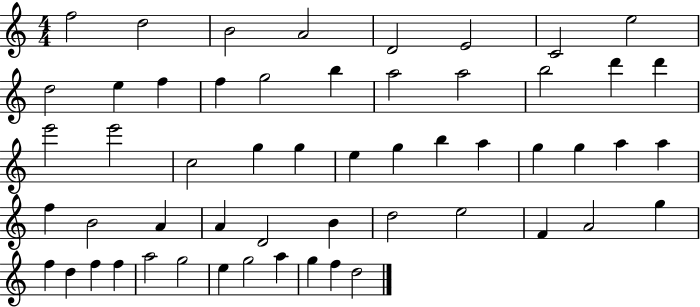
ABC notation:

X:1
T:
M:4/4
L:1/8
K:C
f4 d4 | B4 A4 | D4 E4 | C4 e4 |
d4 e2 f2 | f2 g4 b2 | a4 a4 | b4 d'2 d'2 |
e'4 e'4 | c4 g2 g2 | e2 g2 b2 a2 | g2 g2 a2 a2 |
f2 B4 A2 | A2 D4 B2 | d4 e4 | F2 A4 g2 |
f2 d2 f2 f2 | a4 g4 | e2 g4 a2 | g2 f2 d4 |]